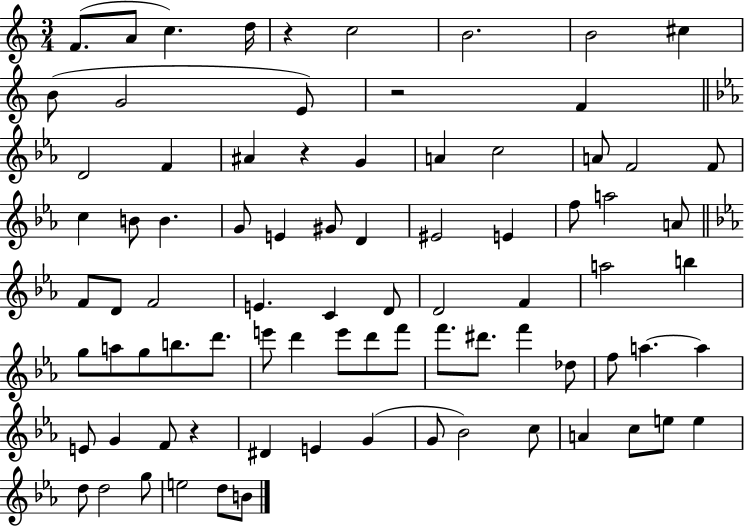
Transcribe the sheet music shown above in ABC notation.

X:1
T:
M:3/4
L:1/8
K:C
(F3/2 A c3) d/2 | z2 c4 | B6 | B4 ^c2 |
(B G4 E) | z4 F2 ||
K:Eb
D4 F2 | ^A2 z2 G2 | =A2 c4 | =A F4 F |
c2 =B =B3 | G =E2 ^G D2 | ^E4 =E2 | f =a4 =A ||
K:Eb
F D F4 | =E3 C2 D | D4 F2 | =a4 =b2 |
g =a g =b3/2 d'3/2 | =e' d'2 =e' d' f' | f'3/2 ^d'3/2 f'2 _d | f =a3- =a2 |
=E G2 F z2 | ^D2 =E2 (G2 | G B4) c | =A2 c =e =e2 |
d d4 g | =e4 d =B |]